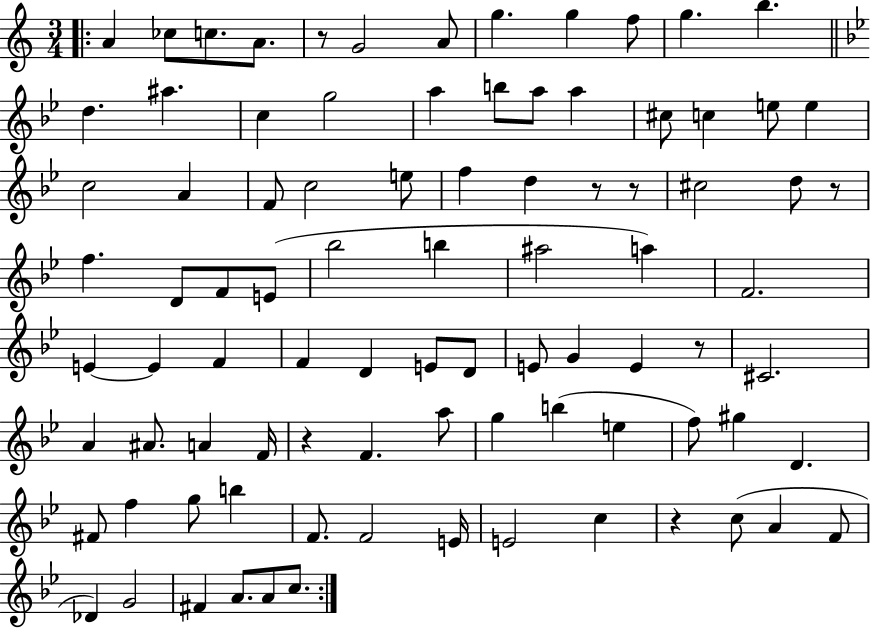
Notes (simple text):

A4/q Cb5/e C5/e. A4/e. R/e G4/h A4/e G5/q. G5/q F5/e G5/q. B5/q. D5/q. A#5/q. C5/q G5/h A5/q B5/e A5/e A5/q C#5/e C5/q E5/e E5/q C5/h A4/q F4/e C5/h E5/e F5/q D5/q R/e R/e C#5/h D5/e R/e F5/q. D4/e F4/e E4/e Bb5/h B5/q A#5/h A5/q F4/h. E4/q E4/q F4/q F4/q D4/q E4/e D4/e E4/e G4/q E4/q R/e C#4/h. A4/q A#4/e. A4/q F4/s R/q F4/q. A5/e G5/q B5/q E5/q F5/e G#5/q D4/q. F#4/e F5/q G5/e B5/q F4/e. F4/h E4/s E4/h C5/q R/q C5/e A4/q F4/e Db4/q G4/h F#4/q A4/e. A4/e C5/e.